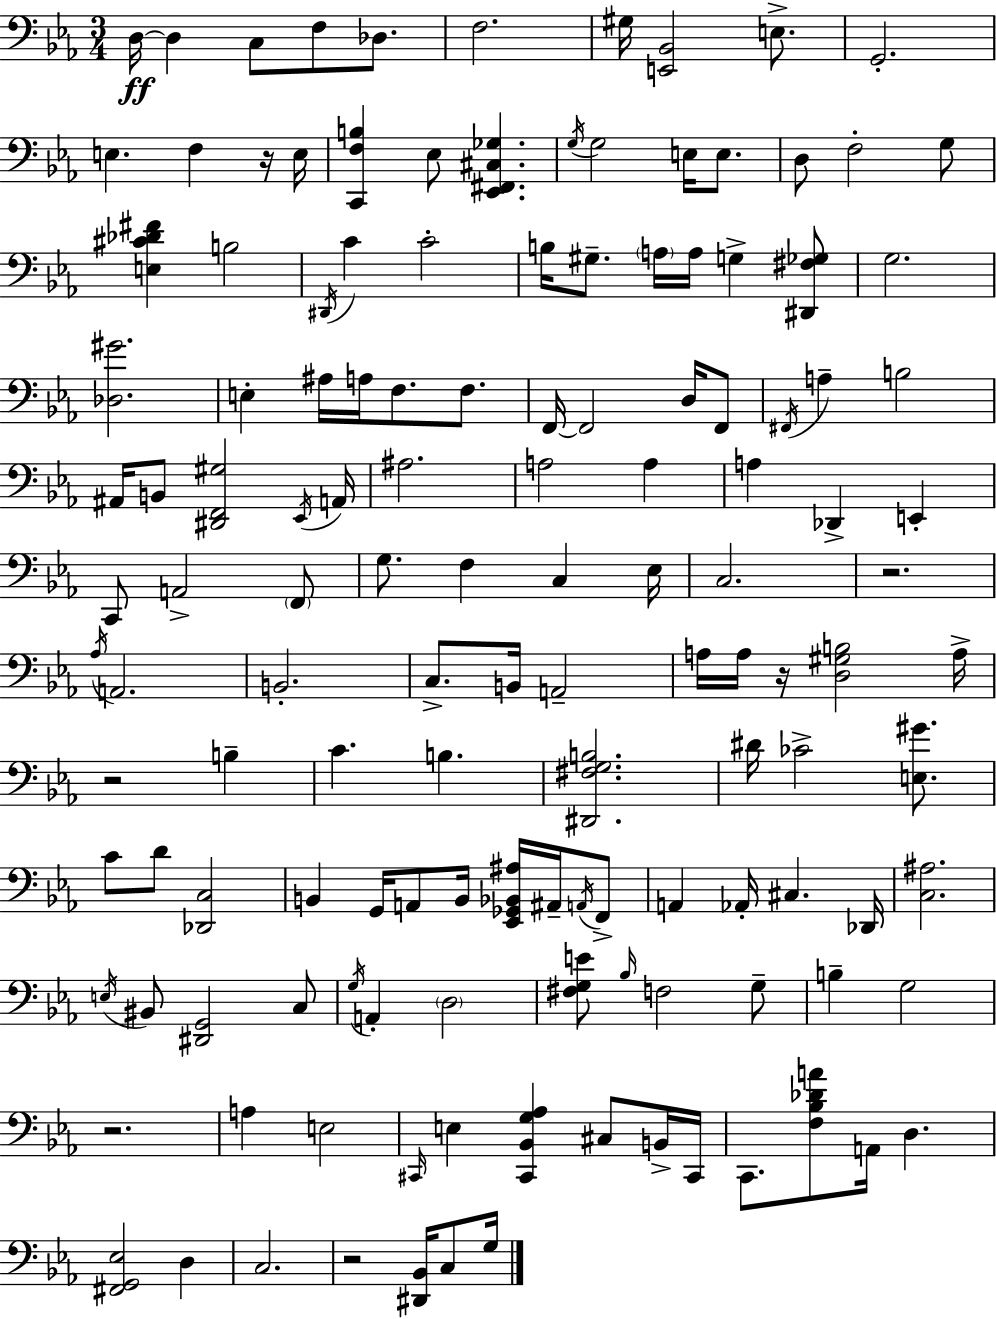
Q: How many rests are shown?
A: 6